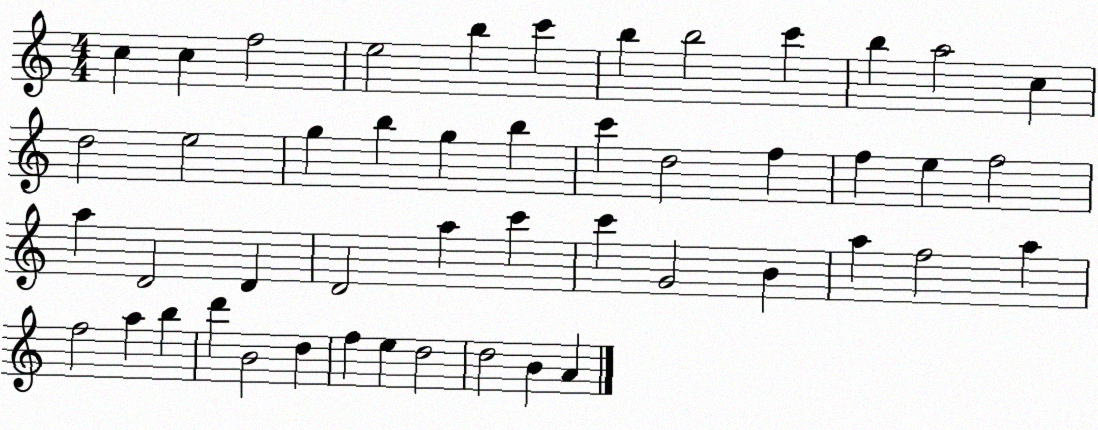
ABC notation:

X:1
T:
M:4/4
L:1/8
K:C
c2 c2 f4 | e4 b2 c'2 | b2 b4 c'2 | b2 a4 c2 |
d4 e4 | g2 b2 g2 b2 | c'2 d4 f2 | f2 e2 f4 |
a2 D4 D2 | D4 a2 c'2 | c'2 G4 B2 | a2 f4 a2 |
f4 a2 b2 | d'2 B4 d2 | f2 e2 d4 | d4 B2 A2 |]